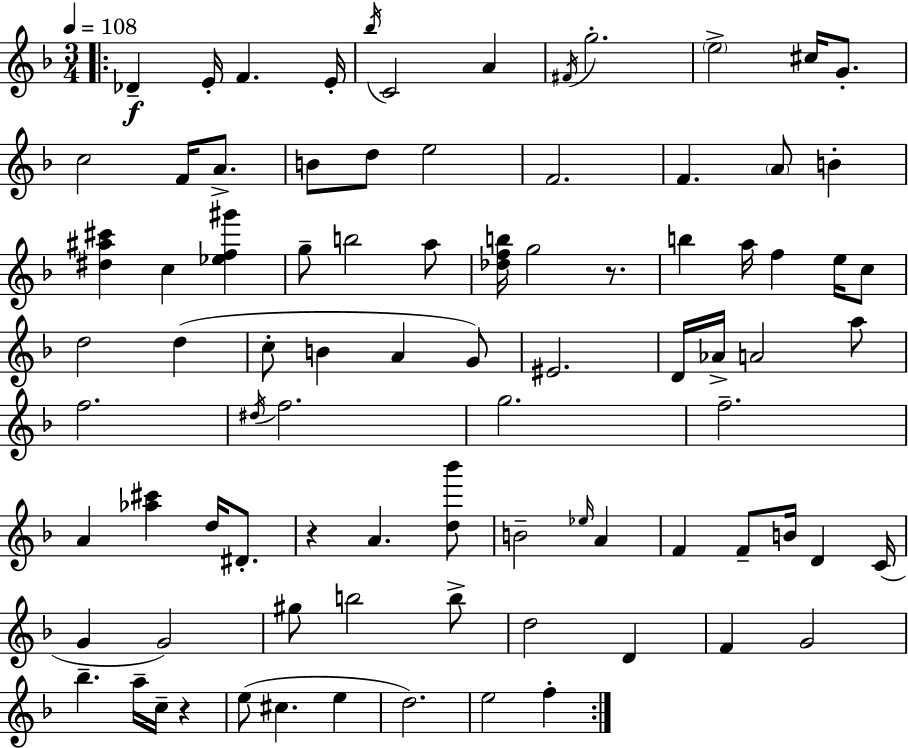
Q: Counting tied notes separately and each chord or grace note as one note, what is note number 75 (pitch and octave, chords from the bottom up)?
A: Bb5